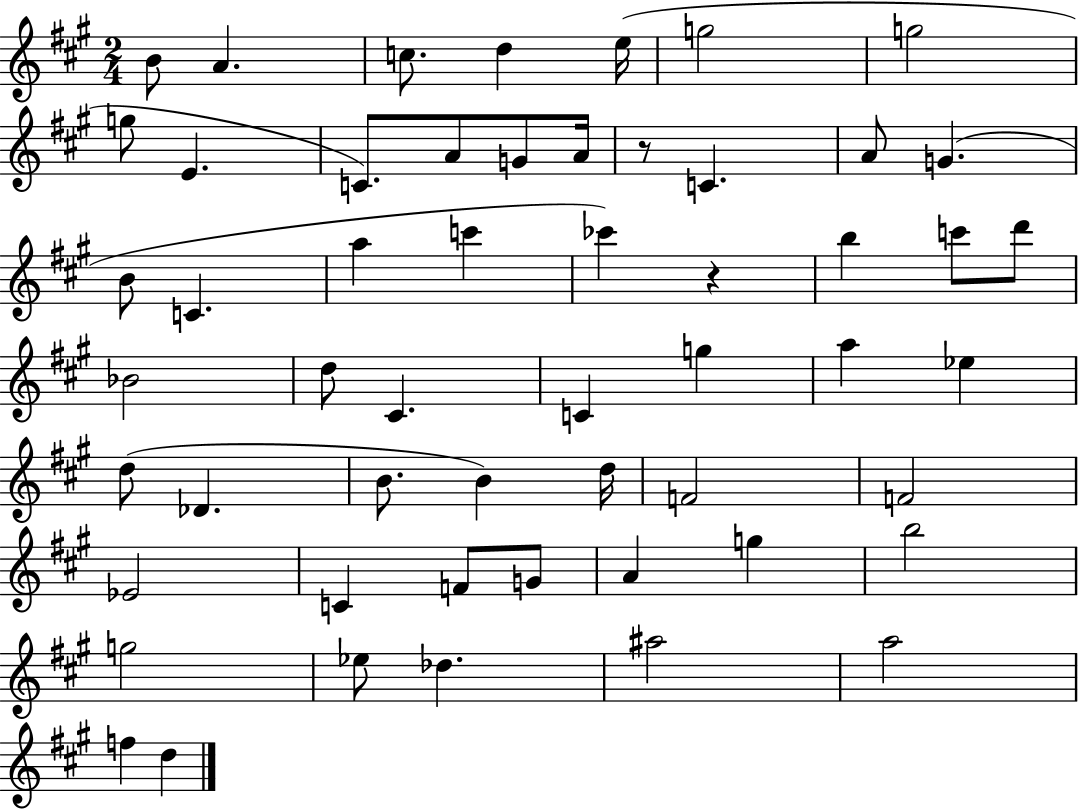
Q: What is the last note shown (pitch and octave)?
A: D5